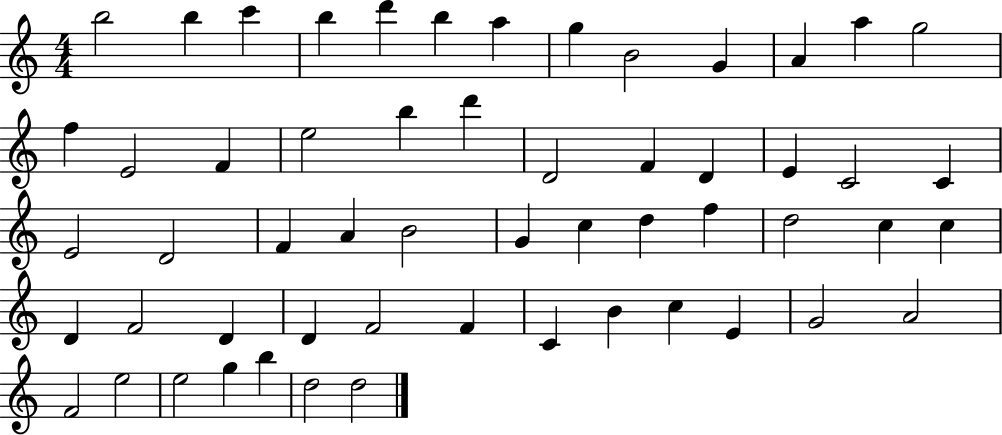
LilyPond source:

{
  \clef treble
  \numericTimeSignature
  \time 4/4
  \key c \major
  b''2 b''4 c'''4 | b''4 d'''4 b''4 a''4 | g''4 b'2 g'4 | a'4 a''4 g''2 | \break f''4 e'2 f'4 | e''2 b''4 d'''4 | d'2 f'4 d'4 | e'4 c'2 c'4 | \break e'2 d'2 | f'4 a'4 b'2 | g'4 c''4 d''4 f''4 | d''2 c''4 c''4 | \break d'4 f'2 d'4 | d'4 f'2 f'4 | c'4 b'4 c''4 e'4 | g'2 a'2 | \break f'2 e''2 | e''2 g''4 b''4 | d''2 d''2 | \bar "|."
}